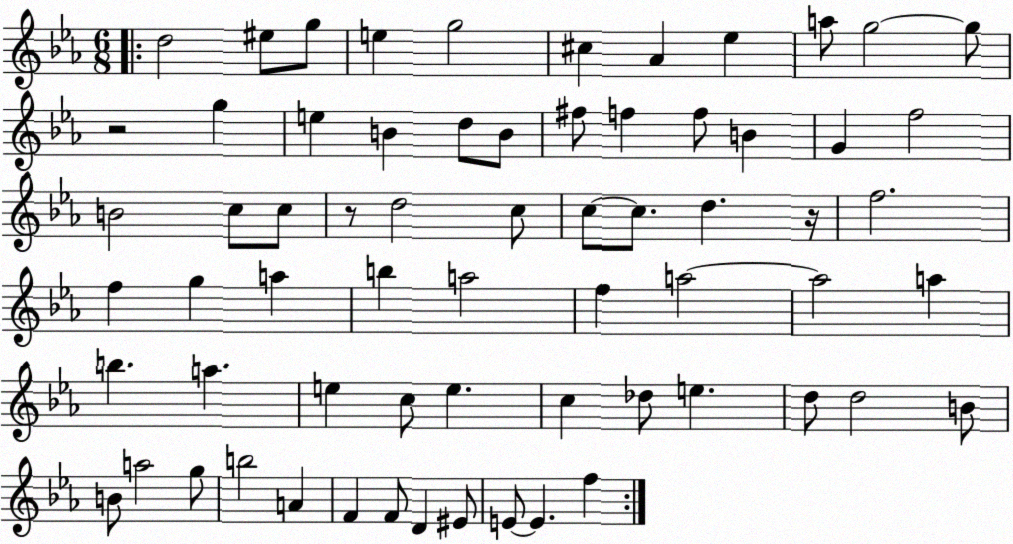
X:1
T:
M:6/8
L:1/8
K:Eb
|: d4 ^e g | =e2 g4 | ^c2 A2 e2 | =a g4- g |
z4 g2 | =e2 =B2 d =B | ^f =f2 =f =B2 | G2 f4 |
=B4 c c | z d4 c | c- c3/2 d3 z/2 | f6 |
f2 g2 =a2 | =b2 =a4 | f2 =a4- | =a4 =a2 |
=b3 =a3 | =e2 c =e3 | c2 _d =e3 | d d4 =B |
=B =a4 g | =b4 =A2 | F2 F D2 ^E | =E- =E3 f2 :|